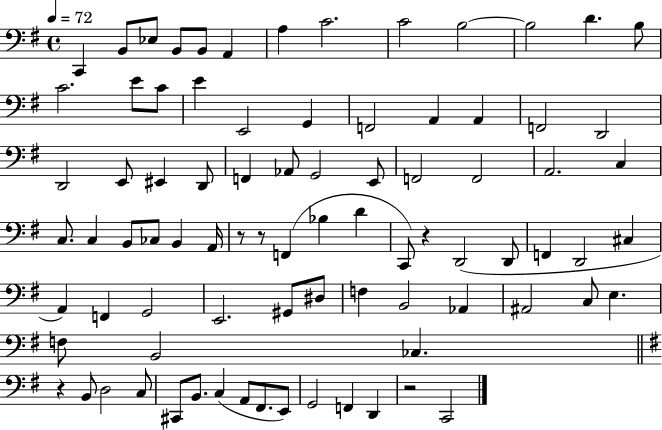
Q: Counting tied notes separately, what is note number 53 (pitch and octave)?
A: F2